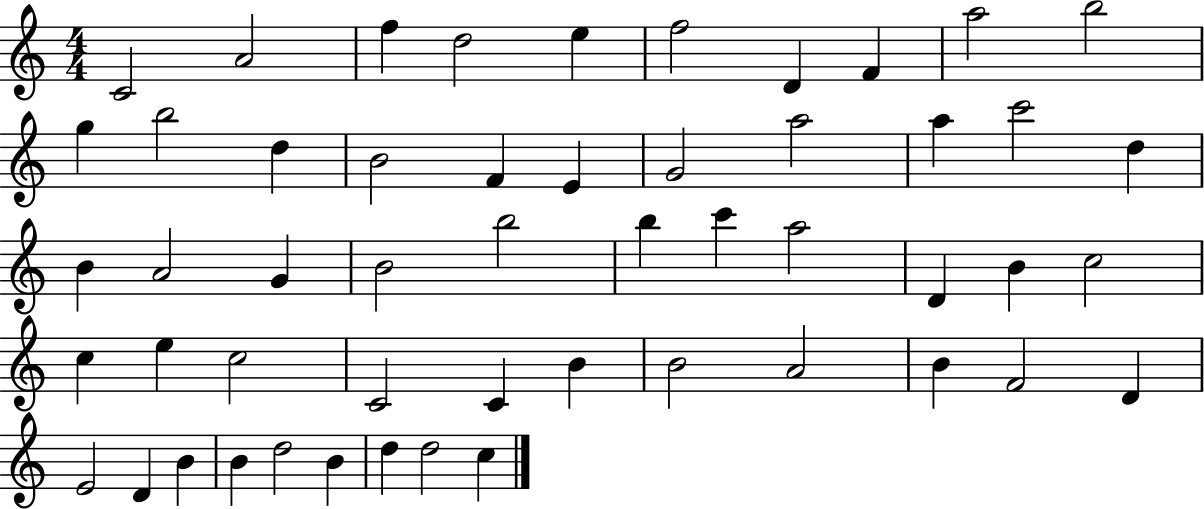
X:1
T:
M:4/4
L:1/8
K:C
C4 A4 | f2 d4 e2 | f4 D2 F2 | a4 b4 |
g2 b4 d2 | B4 F2 E2 | G4 a4 | a2 c'4 d2 |
B2 A4 G2 | B4 b4 | b2 c'2 a4 | D2 B2 c4 |
c2 e2 c4 | C4 C2 B2 | B4 A4 | B2 F4 D2 |
E4 D2 B2 | B2 d4 B2 | d2 d4 c2 |]